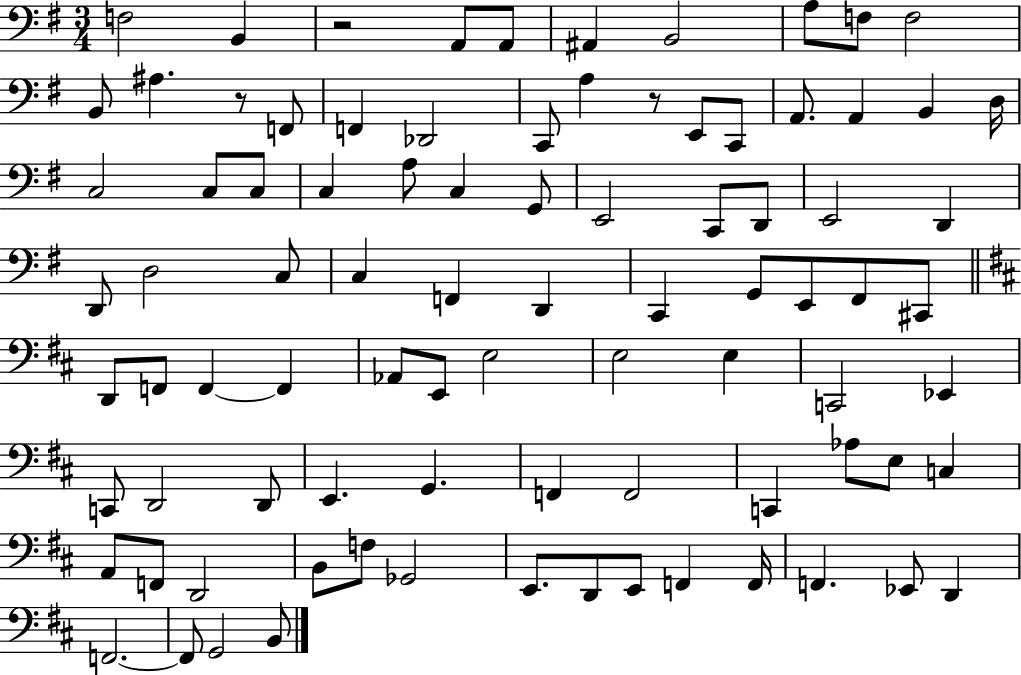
F3/h B2/q R/h A2/e A2/e A#2/q B2/h A3/e F3/e F3/h B2/e A#3/q. R/e F2/e F2/q Db2/h C2/e A3/q R/e E2/e C2/e A2/e. A2/q B2/q D3/s C3/h C3/e C3/e C3/q A3/e C3/q G2/e E2/h C2/e D2/e E2/h D2/q D2/e D3/h C3/e C3/q F2/q D2/q C2/q G2/e E2/e F#2/e C#2/e D2/e F2/e F2/q F2/q Ab2/e E2/e E3/h E3/h E3/q C2/h Eb2/q C2/e D2/h D2/e E2/q. G2/q. F2/q F2/h C2/q Ab3/e E3/e C3/q A2/e F2/e D2/h B2/e F3/e Gb2/h E2/e. D2/e E2/e F2/q F2/s F2/q. Eb2/e D2/q F2/h. F2/e G2/h B2/e